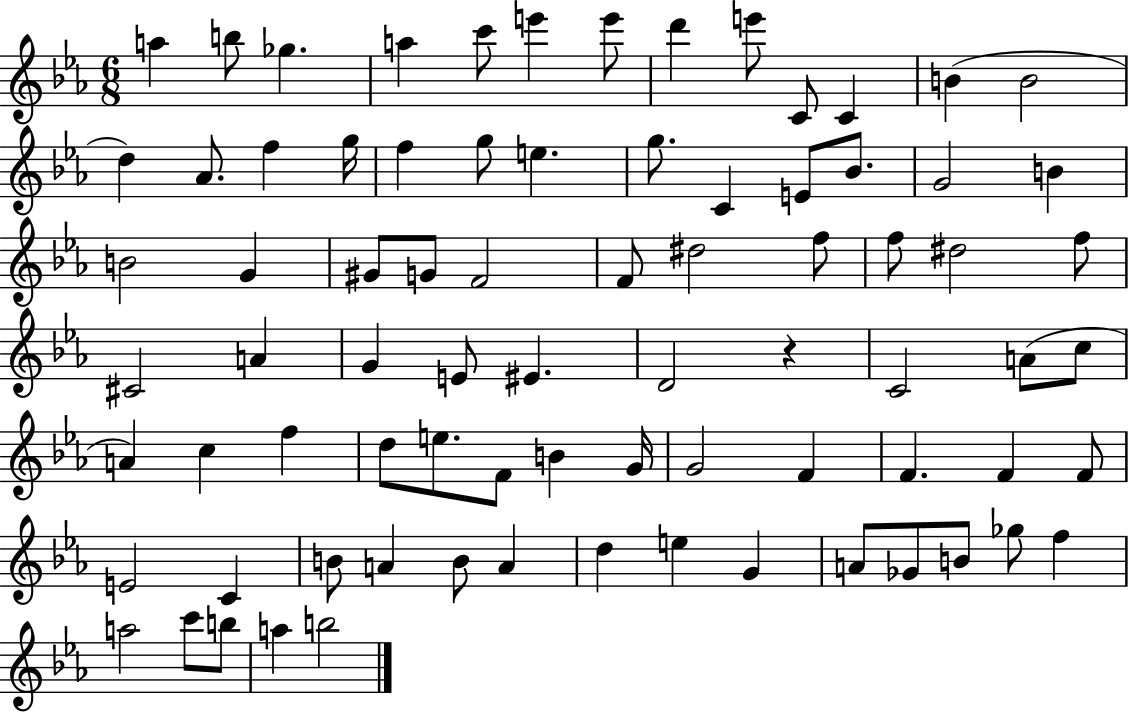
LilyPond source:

{
  \clef treble
  \numericTimeSignature
  \time 6/8
  \key ees \major
  a''4 b''8 ges''4. | a''4 c'''8 e'''4 e'''8 | d'''4 e'''8 c'8 c'4 | b'4( b'2 | \break d''4) aes'8. f''4 g''16 | f''4 g''8 e''4. | g''8. c'4 e'8 bes'8. | g'2 b'4 | \break b'2 g'4 | gis'8 g'8 f'2 | f'8 dis''2 f''8 | f''8 dis''2 f''8 | \break cis'2 a'4 | g'4 e'8 eis'4. | d'2 r4 | c'2 a'8( c''8 | \break a'4) c''4 f''4 | d''8 e''8. f'8 b'4 g'16 | g'2 f'4 | f'4. f'4 f'8 | \break e'2 c'4 | b'8 a'4 b'8 a'4 | d''4 e''4 g'4 | a'8 ges'8 b'8 ges''8 f''4 | \break a''2 c'''8 b''8 | a''4 b''2 | \bar "|."
}